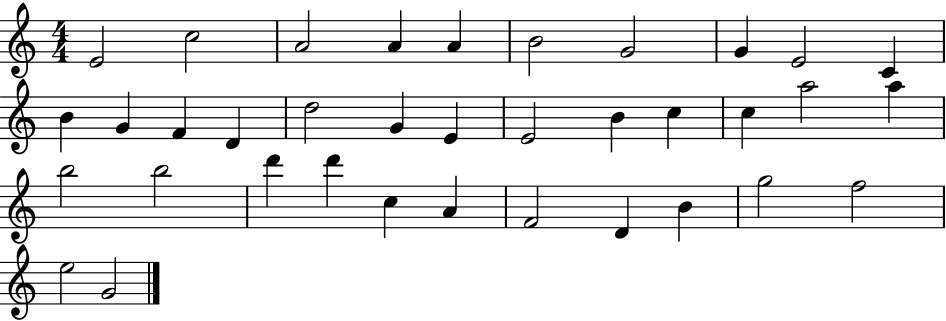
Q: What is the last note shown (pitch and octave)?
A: G4